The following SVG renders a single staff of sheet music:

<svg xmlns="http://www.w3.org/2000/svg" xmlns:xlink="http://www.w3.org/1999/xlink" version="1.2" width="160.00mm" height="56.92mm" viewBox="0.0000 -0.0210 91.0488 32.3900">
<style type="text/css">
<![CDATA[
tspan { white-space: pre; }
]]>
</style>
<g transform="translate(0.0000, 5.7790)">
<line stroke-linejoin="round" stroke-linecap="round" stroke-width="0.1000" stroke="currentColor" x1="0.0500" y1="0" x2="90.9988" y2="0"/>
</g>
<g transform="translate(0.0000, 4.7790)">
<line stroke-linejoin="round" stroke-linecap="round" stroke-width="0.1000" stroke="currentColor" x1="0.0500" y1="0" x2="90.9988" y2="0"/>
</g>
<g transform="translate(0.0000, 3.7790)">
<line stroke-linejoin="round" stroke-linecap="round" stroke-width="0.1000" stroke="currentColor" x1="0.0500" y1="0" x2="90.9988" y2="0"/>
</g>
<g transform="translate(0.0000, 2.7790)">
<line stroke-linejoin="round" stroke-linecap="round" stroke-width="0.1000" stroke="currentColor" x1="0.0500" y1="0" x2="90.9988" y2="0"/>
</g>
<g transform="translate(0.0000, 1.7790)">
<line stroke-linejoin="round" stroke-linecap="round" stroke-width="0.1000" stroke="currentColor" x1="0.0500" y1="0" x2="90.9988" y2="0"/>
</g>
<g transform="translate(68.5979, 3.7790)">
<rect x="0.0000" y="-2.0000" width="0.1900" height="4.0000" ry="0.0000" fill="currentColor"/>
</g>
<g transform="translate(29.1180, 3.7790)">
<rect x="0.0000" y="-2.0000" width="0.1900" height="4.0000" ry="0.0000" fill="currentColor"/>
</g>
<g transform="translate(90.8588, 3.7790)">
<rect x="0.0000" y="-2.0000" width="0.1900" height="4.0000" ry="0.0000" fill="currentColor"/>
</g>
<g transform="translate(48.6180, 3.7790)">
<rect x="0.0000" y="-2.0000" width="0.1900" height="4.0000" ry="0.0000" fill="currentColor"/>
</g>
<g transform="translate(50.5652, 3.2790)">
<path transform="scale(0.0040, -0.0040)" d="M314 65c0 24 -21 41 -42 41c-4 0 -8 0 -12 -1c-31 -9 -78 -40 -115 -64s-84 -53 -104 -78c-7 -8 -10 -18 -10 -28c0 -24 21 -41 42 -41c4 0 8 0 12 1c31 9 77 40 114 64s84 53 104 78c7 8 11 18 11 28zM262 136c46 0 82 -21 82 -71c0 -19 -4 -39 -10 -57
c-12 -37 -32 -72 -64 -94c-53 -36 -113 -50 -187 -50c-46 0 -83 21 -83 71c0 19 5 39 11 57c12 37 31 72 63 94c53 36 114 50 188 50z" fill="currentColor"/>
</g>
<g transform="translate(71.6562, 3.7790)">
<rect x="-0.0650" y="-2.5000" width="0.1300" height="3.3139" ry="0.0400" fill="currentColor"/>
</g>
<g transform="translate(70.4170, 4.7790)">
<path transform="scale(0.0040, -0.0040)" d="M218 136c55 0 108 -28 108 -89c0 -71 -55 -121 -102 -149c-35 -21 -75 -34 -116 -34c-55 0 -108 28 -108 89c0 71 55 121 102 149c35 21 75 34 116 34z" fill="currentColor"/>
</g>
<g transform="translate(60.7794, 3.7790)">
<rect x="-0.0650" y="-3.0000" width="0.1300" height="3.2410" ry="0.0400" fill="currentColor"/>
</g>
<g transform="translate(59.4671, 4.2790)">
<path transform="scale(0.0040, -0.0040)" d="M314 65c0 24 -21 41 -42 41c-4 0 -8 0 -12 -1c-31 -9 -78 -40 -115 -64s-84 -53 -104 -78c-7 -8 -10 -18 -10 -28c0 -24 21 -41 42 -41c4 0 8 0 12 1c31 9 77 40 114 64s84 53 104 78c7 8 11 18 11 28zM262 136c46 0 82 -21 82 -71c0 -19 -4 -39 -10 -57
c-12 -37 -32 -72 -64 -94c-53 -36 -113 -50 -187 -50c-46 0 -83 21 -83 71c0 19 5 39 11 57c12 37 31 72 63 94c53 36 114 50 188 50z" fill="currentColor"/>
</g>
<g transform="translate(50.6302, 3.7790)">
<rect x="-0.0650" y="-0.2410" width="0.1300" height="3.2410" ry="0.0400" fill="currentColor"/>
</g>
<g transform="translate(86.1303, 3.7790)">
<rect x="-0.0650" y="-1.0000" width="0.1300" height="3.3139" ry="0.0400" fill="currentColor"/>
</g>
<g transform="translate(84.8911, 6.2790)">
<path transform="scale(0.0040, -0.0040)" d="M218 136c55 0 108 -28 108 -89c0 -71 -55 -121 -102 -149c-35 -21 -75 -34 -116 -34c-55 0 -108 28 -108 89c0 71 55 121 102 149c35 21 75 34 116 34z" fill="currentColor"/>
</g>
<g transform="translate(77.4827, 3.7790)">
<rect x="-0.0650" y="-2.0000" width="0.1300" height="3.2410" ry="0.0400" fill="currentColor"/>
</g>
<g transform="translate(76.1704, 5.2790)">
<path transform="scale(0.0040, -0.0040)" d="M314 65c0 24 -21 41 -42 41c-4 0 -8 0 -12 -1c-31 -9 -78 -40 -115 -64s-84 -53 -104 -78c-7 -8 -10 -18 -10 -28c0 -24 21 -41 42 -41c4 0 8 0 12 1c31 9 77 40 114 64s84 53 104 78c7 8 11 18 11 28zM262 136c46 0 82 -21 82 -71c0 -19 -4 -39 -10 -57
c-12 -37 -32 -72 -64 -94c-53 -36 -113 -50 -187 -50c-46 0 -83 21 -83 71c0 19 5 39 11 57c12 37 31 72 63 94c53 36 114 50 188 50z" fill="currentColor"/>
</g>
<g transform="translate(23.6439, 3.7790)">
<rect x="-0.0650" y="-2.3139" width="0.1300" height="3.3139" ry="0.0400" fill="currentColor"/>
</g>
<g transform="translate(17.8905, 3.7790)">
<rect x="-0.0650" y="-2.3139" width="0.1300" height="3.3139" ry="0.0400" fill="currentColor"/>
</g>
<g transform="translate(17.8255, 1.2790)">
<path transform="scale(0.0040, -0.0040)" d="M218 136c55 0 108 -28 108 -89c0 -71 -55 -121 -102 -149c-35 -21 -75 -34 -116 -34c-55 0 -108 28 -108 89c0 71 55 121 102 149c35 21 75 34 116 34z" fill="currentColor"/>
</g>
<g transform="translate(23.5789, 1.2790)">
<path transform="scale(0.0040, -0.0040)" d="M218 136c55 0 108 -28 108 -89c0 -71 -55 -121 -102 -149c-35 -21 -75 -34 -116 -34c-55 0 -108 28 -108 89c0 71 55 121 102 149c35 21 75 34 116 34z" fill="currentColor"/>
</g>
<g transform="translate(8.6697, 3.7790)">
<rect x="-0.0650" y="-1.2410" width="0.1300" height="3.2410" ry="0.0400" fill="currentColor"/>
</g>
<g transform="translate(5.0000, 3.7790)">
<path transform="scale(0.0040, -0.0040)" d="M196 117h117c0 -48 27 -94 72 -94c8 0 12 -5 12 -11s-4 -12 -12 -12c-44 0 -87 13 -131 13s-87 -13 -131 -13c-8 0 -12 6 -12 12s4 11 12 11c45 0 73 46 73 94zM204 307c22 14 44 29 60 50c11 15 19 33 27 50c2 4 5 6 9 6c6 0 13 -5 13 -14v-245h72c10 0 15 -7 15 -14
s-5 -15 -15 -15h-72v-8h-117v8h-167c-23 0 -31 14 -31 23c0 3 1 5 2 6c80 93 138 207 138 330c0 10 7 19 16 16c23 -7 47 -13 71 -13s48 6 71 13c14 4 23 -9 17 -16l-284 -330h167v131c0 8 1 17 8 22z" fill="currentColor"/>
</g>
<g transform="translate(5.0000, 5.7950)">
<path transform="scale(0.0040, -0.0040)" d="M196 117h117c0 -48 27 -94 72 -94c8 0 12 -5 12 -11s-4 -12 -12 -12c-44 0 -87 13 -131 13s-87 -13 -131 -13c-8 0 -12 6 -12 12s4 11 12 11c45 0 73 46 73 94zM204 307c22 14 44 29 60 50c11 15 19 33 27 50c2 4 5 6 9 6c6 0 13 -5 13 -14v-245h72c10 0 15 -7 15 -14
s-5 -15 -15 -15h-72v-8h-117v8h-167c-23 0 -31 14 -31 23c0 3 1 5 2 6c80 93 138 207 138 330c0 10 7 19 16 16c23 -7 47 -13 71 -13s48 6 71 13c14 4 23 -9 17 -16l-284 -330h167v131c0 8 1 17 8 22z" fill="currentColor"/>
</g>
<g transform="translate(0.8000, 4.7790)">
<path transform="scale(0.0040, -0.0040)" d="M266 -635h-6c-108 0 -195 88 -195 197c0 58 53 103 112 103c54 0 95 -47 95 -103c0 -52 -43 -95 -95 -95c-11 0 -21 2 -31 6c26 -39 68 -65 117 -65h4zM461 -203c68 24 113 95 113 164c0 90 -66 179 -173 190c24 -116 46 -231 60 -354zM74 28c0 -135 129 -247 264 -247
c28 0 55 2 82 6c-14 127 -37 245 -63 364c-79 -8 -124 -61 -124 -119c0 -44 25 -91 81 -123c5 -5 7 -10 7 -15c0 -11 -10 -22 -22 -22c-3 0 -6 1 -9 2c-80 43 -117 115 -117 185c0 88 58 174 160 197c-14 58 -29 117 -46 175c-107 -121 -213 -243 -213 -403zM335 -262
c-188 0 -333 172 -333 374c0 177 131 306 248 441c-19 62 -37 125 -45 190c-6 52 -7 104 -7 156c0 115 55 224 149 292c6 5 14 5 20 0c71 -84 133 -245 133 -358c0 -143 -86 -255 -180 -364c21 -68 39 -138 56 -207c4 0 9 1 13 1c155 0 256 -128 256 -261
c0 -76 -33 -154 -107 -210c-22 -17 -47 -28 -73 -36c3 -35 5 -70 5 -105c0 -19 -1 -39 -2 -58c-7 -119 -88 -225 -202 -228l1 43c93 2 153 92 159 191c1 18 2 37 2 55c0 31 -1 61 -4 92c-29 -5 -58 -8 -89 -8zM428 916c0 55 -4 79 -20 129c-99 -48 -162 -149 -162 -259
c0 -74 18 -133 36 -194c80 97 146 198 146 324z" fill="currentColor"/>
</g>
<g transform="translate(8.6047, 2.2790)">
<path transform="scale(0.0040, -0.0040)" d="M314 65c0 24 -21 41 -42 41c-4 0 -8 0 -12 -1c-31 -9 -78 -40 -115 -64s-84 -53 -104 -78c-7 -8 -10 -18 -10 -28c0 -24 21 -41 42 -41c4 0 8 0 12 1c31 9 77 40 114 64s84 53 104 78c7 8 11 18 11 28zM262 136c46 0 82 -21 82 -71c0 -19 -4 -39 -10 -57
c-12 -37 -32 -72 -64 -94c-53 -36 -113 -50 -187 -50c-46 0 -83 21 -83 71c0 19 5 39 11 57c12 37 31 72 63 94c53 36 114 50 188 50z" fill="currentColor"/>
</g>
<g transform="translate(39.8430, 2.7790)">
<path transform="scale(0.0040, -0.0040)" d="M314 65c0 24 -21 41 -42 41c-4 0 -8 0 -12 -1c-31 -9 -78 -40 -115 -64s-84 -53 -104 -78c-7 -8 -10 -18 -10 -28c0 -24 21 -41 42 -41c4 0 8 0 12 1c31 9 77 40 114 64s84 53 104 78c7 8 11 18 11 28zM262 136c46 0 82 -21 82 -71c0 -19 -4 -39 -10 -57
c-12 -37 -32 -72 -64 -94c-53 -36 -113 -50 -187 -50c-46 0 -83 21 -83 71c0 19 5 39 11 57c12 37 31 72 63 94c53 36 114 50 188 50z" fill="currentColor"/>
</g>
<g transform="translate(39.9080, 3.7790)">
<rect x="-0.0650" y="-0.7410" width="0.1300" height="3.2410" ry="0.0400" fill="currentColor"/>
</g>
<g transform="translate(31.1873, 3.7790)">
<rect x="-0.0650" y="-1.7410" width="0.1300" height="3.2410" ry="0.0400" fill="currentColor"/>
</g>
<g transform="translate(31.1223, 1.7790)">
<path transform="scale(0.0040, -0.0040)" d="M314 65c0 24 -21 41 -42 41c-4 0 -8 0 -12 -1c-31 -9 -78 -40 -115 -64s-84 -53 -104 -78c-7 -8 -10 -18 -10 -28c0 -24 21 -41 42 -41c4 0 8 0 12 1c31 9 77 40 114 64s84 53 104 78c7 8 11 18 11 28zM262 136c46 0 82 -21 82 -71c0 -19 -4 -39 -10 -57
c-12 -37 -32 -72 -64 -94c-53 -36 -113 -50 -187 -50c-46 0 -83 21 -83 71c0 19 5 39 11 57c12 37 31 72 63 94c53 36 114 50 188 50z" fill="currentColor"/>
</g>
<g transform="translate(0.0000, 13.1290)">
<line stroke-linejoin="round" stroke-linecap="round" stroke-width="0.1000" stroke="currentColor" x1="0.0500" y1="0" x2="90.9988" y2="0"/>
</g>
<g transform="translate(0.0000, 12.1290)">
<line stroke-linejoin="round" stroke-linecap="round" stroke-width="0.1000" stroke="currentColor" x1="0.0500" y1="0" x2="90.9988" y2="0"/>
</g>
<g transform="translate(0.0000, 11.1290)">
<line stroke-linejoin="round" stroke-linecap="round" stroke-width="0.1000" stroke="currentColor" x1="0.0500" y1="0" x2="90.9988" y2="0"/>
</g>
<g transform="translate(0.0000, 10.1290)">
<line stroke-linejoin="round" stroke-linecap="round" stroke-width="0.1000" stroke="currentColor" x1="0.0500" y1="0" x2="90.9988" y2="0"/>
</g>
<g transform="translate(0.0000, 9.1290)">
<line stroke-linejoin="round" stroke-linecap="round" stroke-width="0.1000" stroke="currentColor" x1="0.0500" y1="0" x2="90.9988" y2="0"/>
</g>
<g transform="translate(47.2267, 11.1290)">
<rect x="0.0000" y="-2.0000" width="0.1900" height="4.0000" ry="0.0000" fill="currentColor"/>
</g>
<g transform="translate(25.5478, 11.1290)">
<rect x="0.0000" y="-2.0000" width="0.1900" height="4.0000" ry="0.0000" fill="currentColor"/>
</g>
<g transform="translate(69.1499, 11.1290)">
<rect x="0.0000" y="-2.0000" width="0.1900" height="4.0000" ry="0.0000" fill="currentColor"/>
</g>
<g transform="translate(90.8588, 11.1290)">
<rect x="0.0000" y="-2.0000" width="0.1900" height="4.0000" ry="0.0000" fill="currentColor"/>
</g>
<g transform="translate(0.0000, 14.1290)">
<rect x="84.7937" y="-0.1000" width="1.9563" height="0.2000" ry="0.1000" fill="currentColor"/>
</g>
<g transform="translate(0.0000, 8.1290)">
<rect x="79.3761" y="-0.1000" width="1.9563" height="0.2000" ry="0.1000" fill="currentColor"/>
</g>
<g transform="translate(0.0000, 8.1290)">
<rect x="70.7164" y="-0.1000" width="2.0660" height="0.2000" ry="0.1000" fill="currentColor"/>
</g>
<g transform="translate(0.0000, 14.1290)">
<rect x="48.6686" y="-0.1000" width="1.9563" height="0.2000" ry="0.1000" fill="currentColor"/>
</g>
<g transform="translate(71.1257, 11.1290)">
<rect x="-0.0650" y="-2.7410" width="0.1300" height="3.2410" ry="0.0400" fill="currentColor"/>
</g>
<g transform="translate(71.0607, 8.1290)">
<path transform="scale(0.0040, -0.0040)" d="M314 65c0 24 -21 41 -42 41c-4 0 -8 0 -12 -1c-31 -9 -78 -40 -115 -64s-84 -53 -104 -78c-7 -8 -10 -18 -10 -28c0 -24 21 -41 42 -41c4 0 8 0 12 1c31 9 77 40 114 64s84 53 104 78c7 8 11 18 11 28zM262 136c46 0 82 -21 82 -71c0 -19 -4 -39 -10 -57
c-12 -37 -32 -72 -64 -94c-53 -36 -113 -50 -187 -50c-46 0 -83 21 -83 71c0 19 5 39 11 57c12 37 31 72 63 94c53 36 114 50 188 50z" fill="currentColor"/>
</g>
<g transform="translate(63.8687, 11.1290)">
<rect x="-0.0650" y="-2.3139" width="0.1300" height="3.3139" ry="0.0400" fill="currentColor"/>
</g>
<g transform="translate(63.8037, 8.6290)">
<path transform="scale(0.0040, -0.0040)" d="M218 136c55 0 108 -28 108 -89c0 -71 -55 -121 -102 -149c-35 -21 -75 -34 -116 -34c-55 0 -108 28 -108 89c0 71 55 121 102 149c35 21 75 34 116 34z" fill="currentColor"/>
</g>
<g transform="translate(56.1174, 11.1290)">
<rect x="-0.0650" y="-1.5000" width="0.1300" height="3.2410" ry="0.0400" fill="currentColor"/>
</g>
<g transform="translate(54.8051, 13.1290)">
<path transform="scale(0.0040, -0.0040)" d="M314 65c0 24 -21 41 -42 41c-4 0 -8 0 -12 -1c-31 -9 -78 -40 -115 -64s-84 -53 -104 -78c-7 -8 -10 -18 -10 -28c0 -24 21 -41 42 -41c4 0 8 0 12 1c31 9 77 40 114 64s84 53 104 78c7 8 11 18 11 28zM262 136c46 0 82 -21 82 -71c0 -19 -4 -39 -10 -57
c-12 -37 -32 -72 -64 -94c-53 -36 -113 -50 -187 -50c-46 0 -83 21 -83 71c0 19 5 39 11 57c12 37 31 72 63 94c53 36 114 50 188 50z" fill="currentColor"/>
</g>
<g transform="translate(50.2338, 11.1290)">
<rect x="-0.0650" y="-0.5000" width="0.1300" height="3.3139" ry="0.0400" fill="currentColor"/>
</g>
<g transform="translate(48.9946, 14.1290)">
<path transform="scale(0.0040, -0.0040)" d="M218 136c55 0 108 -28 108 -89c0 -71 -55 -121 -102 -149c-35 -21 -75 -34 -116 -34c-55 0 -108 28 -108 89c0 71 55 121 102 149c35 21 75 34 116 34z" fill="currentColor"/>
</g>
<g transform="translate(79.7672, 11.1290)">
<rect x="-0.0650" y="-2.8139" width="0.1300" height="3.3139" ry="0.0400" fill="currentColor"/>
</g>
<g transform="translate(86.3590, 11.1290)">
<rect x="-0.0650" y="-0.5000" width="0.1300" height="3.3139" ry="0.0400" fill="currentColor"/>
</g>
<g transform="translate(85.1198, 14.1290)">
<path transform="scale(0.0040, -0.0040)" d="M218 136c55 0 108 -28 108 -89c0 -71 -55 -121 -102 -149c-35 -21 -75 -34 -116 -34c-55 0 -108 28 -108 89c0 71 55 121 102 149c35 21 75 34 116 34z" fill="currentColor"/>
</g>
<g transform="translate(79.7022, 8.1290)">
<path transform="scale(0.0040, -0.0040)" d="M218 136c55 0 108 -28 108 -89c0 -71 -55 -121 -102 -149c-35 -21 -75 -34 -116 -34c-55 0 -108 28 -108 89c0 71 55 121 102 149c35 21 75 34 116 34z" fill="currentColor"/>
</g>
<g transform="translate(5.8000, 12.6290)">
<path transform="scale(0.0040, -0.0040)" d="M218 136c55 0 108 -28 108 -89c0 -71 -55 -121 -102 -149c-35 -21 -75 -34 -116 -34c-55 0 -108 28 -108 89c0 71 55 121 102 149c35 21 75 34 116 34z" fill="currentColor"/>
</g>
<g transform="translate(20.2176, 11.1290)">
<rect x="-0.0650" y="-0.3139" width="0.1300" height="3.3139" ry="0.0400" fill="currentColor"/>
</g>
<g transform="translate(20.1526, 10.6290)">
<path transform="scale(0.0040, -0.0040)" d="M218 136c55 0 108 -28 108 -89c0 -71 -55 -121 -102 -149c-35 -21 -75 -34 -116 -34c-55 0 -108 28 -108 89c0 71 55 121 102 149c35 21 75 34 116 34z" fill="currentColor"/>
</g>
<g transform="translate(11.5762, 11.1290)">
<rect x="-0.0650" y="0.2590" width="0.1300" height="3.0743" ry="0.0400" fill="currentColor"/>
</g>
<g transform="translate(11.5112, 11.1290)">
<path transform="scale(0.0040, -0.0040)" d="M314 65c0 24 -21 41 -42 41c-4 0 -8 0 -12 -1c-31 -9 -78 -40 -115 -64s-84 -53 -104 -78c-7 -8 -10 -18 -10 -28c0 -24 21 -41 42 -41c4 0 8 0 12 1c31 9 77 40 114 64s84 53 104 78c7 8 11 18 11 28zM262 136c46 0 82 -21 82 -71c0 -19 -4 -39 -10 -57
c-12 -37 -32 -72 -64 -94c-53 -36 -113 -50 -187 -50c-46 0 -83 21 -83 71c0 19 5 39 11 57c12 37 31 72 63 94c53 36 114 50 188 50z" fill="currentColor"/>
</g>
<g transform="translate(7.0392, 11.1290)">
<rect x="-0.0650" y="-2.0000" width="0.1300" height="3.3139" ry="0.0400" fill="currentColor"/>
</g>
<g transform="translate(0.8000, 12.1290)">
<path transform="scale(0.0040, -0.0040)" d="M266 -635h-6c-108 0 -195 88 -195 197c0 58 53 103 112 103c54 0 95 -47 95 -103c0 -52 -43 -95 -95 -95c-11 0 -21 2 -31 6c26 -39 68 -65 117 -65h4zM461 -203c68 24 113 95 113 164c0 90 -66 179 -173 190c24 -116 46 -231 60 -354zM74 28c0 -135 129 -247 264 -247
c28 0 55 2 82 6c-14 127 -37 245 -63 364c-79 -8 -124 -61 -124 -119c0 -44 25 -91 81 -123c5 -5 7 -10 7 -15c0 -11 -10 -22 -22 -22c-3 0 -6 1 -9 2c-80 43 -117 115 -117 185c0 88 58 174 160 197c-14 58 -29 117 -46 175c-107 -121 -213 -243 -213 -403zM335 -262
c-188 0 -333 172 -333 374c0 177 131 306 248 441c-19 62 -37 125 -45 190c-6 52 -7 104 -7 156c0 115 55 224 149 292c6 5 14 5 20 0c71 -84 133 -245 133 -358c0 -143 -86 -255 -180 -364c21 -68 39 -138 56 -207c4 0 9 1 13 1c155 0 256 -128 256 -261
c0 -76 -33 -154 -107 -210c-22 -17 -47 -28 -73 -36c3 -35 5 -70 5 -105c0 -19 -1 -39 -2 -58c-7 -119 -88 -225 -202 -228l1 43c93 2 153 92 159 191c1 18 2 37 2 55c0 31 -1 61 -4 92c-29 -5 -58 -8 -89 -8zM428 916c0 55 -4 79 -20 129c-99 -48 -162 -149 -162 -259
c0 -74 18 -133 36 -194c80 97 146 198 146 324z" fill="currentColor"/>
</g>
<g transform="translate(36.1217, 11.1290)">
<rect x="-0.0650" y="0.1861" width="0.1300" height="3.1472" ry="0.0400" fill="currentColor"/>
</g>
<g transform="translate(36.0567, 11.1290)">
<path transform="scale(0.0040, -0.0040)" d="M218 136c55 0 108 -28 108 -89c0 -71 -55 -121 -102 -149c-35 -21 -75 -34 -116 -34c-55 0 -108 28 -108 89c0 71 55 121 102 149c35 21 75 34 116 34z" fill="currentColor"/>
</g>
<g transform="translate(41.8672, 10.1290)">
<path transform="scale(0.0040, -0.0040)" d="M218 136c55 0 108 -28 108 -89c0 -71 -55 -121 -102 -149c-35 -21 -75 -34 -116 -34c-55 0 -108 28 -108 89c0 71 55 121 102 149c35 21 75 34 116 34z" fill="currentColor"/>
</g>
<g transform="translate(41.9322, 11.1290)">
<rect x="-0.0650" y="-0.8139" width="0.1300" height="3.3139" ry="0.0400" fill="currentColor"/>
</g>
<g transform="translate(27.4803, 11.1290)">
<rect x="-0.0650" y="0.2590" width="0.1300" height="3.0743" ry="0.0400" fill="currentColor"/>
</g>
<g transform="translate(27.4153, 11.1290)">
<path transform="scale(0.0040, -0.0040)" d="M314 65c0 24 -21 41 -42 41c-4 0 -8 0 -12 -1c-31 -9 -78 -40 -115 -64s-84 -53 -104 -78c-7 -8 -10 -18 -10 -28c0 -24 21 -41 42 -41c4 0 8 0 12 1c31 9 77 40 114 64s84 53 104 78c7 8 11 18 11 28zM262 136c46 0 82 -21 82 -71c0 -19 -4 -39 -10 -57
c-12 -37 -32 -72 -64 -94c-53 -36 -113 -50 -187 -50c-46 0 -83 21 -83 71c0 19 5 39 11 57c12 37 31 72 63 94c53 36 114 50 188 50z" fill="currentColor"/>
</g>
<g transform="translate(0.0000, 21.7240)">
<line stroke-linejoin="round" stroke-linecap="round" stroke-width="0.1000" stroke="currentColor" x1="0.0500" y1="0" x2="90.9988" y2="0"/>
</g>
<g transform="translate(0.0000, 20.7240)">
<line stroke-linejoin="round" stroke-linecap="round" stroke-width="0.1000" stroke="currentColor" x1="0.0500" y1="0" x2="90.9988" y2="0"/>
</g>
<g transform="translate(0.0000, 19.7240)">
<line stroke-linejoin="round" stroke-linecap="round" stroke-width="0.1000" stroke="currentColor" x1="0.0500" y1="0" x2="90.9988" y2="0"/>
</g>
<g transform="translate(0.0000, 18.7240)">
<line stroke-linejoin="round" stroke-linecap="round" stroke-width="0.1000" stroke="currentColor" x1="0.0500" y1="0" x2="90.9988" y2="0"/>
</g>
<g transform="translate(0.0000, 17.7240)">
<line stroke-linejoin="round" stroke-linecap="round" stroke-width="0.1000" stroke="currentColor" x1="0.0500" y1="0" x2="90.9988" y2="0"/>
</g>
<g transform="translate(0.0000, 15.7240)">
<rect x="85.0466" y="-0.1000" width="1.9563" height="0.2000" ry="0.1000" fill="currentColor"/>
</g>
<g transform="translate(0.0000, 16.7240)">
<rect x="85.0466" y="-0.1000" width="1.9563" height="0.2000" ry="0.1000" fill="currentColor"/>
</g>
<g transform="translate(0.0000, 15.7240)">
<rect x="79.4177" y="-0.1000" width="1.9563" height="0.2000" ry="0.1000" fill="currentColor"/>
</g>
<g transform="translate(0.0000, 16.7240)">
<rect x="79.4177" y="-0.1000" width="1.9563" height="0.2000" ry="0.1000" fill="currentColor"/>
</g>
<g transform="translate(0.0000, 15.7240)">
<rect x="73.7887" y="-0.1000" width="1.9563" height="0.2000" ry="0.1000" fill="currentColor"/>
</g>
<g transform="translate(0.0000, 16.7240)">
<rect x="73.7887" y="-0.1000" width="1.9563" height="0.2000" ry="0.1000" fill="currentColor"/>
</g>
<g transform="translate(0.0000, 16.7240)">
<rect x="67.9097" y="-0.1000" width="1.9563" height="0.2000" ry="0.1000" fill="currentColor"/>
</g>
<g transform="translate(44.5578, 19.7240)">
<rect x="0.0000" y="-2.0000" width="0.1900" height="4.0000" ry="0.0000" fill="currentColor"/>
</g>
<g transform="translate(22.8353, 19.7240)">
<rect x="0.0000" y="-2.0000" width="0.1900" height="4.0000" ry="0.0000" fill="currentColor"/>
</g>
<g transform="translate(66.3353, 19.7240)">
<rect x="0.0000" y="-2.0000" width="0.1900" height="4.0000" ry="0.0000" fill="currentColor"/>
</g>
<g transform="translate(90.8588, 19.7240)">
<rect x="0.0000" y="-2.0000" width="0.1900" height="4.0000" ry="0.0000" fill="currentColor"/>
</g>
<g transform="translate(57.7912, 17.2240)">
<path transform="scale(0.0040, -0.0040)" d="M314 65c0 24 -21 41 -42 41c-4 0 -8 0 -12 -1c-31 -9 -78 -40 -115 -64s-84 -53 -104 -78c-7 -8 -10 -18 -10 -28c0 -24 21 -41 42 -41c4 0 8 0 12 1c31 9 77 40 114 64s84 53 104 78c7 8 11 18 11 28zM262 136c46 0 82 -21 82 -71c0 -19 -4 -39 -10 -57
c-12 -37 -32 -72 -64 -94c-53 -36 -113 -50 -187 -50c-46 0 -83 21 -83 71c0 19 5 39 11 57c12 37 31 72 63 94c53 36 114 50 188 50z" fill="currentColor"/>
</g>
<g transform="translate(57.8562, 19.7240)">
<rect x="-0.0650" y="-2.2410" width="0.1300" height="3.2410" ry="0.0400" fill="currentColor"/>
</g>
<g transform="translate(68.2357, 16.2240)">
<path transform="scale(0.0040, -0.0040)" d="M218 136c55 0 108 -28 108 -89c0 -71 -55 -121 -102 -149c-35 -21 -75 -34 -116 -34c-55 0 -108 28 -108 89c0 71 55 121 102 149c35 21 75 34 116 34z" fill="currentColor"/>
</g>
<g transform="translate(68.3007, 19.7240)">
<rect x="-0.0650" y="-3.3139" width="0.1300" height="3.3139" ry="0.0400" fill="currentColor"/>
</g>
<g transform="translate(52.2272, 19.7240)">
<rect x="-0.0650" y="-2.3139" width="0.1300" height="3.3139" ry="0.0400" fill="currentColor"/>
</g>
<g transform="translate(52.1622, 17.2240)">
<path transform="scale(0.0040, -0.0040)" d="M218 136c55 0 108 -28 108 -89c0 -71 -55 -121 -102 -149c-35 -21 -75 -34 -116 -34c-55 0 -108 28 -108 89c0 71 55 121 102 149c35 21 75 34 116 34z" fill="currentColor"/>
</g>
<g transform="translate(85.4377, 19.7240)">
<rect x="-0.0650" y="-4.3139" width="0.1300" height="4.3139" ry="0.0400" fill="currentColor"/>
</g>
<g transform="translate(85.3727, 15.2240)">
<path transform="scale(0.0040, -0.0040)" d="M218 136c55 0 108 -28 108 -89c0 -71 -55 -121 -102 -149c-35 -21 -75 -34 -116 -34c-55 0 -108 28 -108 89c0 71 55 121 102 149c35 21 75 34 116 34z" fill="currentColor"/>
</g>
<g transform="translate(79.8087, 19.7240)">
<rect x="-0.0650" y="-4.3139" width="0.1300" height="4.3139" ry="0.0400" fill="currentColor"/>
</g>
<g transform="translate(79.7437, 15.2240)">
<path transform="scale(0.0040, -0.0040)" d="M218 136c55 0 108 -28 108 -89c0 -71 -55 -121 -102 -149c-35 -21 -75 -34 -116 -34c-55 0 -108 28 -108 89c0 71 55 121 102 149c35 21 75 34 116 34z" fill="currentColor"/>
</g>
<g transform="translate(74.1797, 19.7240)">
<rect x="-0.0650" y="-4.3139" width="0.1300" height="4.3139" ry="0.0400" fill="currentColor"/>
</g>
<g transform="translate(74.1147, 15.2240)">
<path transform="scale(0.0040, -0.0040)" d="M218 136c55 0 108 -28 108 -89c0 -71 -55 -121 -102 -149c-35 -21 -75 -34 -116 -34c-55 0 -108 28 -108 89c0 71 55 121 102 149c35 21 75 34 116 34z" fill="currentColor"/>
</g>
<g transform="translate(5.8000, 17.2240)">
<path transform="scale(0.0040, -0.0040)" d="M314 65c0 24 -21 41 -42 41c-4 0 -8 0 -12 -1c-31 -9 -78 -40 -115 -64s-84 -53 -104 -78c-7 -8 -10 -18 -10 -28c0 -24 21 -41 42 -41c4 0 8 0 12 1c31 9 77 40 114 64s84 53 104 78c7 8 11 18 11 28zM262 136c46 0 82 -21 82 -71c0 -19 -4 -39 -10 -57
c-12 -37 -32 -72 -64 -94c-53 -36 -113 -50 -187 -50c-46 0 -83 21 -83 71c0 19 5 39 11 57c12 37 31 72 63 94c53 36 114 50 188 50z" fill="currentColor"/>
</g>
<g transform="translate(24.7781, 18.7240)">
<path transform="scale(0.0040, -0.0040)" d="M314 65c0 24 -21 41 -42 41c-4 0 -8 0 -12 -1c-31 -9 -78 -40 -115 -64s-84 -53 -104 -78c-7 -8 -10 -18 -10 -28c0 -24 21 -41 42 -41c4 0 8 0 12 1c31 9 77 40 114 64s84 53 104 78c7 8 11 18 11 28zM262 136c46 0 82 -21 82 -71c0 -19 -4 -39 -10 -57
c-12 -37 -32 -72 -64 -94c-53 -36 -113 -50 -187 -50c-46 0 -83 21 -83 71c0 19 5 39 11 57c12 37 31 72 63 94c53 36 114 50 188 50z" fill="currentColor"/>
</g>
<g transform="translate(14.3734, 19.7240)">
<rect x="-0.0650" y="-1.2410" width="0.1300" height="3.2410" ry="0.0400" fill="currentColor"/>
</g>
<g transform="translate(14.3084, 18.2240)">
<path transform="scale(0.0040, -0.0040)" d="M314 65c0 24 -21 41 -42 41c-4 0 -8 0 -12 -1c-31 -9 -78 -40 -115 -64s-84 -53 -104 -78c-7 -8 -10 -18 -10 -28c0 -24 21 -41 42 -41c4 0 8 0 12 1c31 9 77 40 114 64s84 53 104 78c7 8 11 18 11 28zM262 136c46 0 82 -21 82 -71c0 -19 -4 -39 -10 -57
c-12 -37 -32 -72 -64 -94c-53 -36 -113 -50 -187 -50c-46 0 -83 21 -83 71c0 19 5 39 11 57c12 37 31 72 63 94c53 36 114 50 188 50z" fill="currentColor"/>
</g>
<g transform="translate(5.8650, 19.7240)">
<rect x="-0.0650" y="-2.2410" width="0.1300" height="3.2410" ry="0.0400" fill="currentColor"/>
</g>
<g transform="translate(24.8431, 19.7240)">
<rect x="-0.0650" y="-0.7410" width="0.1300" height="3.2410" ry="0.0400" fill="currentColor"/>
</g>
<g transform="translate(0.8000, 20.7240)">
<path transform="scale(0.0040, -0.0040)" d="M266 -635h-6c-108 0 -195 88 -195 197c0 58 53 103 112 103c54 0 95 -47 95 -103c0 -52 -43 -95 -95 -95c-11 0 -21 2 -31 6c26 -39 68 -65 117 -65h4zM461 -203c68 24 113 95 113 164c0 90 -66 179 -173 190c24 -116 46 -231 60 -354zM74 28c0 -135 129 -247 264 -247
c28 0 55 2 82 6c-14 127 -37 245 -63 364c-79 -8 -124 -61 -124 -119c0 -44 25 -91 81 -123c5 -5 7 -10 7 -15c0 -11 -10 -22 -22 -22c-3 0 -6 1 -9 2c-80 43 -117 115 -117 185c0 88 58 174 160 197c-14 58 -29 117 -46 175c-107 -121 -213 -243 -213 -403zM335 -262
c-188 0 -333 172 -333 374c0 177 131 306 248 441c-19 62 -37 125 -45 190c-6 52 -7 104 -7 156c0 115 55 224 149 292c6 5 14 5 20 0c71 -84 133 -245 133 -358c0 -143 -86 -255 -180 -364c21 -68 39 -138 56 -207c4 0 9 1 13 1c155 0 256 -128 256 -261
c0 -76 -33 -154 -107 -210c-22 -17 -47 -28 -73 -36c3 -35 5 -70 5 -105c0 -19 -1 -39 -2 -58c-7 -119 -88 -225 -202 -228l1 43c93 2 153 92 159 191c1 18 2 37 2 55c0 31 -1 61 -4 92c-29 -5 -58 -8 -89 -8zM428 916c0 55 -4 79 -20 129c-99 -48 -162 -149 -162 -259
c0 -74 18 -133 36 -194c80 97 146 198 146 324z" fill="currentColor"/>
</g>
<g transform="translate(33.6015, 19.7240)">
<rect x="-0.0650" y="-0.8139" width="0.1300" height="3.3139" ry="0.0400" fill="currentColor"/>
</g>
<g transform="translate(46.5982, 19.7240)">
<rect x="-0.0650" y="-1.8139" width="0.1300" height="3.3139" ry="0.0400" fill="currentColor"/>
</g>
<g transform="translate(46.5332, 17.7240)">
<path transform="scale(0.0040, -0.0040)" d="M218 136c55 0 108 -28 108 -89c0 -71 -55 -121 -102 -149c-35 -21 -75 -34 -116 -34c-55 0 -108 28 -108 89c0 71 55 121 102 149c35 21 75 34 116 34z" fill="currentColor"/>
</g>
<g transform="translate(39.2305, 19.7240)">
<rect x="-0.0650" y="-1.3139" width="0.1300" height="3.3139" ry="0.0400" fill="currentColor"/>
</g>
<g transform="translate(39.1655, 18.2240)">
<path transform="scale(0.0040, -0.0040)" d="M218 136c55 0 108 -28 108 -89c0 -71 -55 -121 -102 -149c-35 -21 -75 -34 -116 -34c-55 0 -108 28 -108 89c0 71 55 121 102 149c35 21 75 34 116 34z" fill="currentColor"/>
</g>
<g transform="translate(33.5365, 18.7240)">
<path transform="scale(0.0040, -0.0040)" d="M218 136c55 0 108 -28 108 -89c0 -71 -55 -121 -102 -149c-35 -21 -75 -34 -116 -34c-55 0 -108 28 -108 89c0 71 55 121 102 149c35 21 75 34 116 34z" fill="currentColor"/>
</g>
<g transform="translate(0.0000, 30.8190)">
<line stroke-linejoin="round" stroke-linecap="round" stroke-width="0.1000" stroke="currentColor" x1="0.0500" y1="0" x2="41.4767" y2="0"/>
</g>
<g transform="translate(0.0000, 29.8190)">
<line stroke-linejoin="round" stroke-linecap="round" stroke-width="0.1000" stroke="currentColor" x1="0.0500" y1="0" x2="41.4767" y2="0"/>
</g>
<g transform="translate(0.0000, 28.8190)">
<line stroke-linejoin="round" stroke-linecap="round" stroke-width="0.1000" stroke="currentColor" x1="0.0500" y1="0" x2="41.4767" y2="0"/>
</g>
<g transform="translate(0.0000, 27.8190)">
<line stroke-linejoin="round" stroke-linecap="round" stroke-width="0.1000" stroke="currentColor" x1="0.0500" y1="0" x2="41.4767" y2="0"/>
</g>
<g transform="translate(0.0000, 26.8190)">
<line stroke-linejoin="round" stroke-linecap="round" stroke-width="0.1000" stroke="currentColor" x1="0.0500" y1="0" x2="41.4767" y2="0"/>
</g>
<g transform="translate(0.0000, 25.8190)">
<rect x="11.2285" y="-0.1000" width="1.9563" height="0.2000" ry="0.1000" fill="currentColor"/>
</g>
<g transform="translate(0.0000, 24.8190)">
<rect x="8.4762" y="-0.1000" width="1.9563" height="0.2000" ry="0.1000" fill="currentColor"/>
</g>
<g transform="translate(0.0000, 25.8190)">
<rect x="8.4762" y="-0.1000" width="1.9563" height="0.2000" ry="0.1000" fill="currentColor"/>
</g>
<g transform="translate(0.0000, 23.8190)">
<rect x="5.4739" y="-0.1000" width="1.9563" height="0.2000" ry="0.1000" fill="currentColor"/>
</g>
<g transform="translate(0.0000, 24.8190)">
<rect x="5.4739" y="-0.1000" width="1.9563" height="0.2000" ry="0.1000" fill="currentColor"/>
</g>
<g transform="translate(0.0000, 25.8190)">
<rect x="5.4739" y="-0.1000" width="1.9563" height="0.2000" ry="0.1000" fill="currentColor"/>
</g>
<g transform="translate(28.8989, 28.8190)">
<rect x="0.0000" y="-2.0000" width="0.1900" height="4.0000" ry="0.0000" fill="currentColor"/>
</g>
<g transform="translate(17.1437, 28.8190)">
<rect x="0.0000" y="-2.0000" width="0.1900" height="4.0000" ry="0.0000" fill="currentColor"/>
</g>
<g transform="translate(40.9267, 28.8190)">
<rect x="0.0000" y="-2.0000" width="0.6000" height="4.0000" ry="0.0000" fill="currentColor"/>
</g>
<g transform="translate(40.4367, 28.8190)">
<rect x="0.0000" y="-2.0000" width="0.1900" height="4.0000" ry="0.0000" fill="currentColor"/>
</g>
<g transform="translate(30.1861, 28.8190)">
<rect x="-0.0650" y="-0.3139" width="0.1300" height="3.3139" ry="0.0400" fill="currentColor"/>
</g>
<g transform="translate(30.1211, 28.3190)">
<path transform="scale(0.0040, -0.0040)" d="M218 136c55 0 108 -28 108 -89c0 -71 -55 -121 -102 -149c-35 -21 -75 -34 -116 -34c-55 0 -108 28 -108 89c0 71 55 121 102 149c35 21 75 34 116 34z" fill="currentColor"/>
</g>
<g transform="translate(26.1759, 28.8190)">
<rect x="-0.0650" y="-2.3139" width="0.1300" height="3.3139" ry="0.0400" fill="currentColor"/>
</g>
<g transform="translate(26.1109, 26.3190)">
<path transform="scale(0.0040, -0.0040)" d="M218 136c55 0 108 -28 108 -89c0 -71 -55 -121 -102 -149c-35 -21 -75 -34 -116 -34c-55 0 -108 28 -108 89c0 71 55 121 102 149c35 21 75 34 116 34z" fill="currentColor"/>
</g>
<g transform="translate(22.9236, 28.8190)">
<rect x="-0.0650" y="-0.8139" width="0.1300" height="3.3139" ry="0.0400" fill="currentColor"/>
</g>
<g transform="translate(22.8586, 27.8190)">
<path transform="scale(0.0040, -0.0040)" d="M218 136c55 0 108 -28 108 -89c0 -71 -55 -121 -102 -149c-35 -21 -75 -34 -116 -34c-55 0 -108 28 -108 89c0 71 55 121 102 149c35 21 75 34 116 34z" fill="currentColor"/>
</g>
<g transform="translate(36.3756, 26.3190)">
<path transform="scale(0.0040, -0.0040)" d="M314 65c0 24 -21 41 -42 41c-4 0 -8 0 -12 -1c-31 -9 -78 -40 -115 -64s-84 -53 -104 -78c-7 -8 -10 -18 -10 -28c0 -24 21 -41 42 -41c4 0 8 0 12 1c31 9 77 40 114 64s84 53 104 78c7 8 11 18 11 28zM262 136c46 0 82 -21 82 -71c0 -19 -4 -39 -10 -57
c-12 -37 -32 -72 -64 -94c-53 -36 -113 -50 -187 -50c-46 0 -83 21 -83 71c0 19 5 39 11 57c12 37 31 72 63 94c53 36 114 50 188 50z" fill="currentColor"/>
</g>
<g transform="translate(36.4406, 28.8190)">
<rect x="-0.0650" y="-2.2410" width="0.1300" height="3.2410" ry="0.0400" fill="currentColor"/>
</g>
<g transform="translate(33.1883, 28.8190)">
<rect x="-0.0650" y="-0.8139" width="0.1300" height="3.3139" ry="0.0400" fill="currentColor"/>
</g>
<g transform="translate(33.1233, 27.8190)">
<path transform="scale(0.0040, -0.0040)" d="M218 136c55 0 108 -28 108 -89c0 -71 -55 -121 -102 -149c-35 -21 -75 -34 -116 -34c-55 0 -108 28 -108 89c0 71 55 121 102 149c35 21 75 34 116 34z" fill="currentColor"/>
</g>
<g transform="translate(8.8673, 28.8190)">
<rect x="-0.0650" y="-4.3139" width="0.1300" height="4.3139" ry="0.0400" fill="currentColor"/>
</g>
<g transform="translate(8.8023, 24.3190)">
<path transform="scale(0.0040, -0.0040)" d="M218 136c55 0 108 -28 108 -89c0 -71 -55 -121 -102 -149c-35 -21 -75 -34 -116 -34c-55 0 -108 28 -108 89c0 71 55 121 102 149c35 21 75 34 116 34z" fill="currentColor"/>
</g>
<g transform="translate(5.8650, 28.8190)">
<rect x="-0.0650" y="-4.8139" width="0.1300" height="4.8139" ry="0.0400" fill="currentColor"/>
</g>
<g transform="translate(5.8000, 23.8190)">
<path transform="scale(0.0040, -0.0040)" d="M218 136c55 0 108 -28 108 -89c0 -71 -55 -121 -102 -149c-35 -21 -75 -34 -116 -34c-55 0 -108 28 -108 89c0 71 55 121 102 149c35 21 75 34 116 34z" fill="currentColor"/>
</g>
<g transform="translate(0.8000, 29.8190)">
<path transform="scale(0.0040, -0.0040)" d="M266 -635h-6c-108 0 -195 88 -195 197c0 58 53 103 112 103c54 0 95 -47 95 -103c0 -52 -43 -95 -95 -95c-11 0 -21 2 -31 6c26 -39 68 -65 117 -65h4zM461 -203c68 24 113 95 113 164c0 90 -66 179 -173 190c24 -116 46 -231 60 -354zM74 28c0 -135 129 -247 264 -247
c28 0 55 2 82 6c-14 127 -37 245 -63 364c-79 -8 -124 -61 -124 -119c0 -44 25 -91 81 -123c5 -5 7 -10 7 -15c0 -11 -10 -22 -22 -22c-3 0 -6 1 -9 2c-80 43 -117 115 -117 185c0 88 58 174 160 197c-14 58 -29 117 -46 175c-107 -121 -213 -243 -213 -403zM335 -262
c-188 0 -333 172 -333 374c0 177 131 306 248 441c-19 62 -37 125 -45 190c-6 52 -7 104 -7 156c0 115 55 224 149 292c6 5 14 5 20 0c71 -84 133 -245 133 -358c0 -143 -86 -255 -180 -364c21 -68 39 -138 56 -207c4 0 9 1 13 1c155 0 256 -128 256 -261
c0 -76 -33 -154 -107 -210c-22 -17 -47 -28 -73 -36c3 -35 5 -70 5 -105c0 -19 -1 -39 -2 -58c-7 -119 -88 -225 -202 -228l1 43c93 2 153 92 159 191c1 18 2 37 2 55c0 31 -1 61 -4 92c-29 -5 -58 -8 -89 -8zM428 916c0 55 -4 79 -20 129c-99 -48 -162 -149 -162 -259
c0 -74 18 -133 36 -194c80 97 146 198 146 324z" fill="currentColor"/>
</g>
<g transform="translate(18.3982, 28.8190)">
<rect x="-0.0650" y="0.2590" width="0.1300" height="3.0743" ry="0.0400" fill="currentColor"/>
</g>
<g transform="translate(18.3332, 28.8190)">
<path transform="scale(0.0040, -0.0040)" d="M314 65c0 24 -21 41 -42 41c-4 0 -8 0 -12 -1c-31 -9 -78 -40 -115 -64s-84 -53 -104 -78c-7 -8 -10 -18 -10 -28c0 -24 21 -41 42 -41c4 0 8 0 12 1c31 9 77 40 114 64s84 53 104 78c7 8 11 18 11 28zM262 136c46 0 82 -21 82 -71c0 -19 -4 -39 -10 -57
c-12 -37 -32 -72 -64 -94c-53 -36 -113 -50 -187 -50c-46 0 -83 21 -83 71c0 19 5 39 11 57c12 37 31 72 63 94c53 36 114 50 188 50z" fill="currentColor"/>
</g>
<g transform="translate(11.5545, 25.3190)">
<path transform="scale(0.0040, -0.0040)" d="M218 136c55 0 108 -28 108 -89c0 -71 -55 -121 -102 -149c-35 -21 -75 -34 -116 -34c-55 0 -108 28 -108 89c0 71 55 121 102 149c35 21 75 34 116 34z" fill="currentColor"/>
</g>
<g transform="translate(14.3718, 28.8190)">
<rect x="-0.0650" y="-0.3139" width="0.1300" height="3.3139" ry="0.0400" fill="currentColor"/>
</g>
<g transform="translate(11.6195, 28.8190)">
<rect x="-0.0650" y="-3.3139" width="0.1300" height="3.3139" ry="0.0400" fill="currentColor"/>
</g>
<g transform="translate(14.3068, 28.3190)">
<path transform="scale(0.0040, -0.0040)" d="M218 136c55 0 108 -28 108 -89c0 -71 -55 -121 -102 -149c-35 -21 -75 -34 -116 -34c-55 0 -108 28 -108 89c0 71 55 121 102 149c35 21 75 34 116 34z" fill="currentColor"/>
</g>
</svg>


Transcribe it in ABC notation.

X:1
T:
M:4/4
L:1/8
K:C
e4 g2 g2 | f4 d4 | c4 A4 | G2 F4 D2 |
F2 B4 c2 | B4 B2 d2 | C2 E4 g2 | a4 a2 C2 |
g4 e4 | d4 d2 e2 | f2 g2 g4 | b2 d'2 d'2 d'2 |
e'2 d'2 b2 c2 | B4 d2 g2 | c2 d2 g4 |]